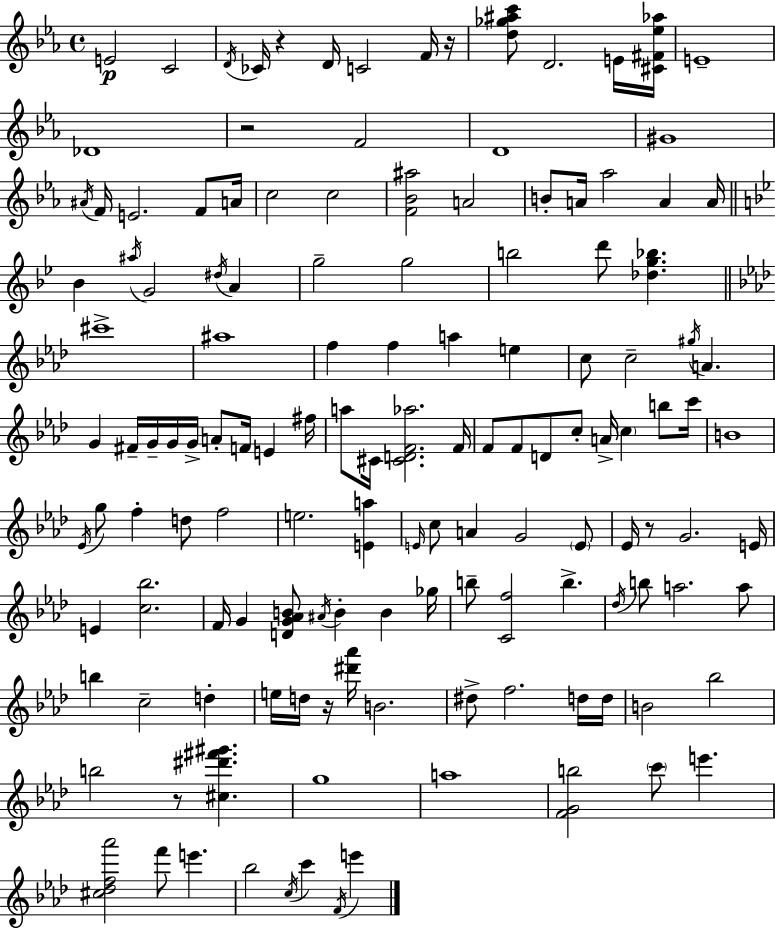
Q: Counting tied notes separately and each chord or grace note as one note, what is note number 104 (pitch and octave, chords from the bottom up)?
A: B5